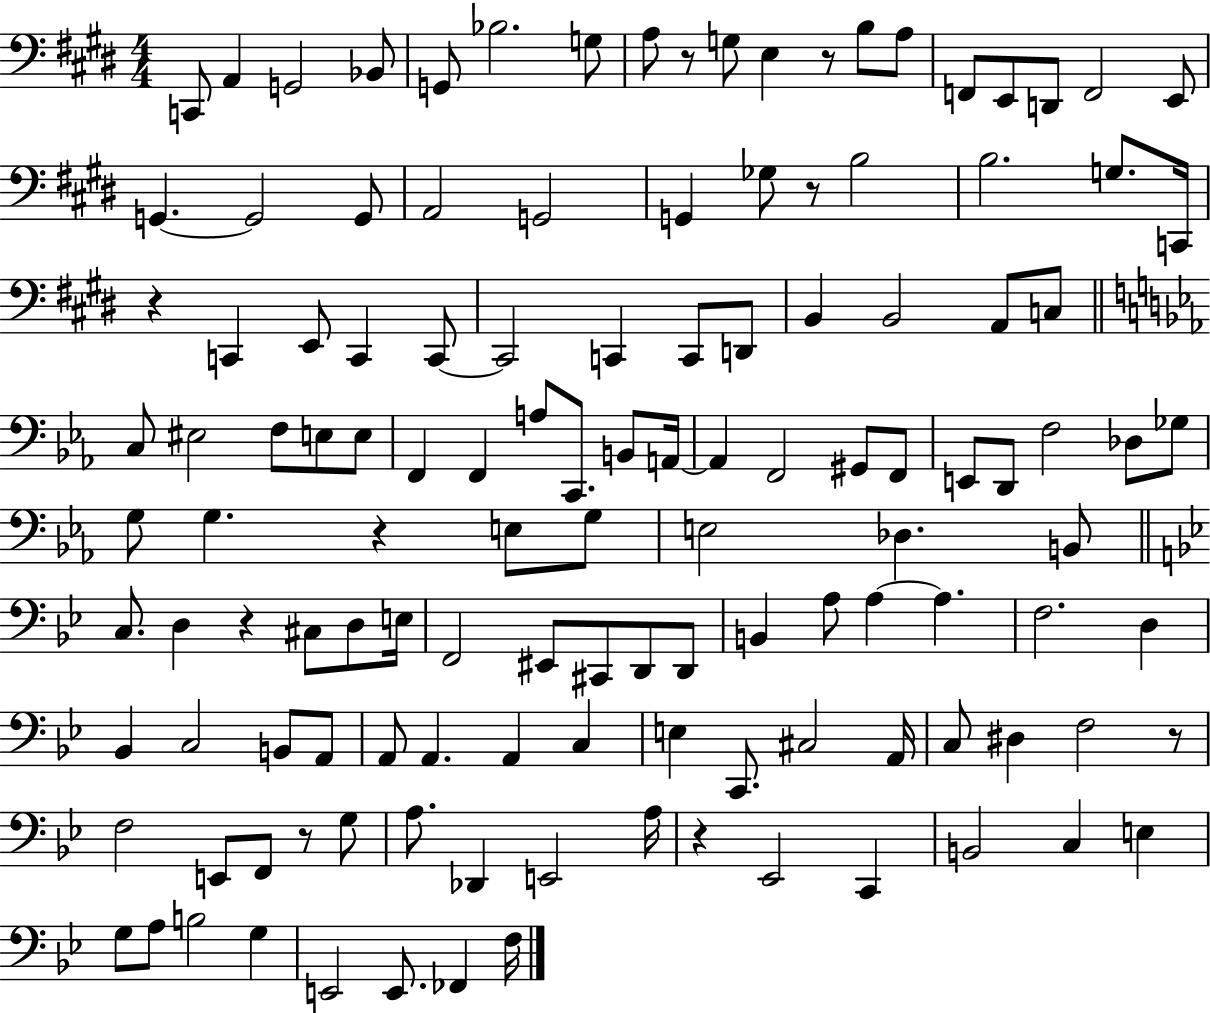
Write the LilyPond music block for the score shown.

{
  \clef bass
  \numericTimeSignature
  \time 4/4
  \key e \major
  c,8 a,4 g,2 bes,8 | g,8 bes2. g8 | a8 r8 g8 e4 r8 b8 a8 | f,8 e,8 d,8 f,2 e,8 | \break g,4.~ g,2 g,8 | a,2 g,2 | g,4 ges8 r8 b2 | b2. g8. c,16 | \break r4 c,4 e,8 c,4 c,8~ | c,2 c,4 c,8 d,8 | b,4 b,2 a,8 c8 | \bar "||" \break \key c \minor c8 eis2 f8 e8 e8 | f,4 f,4 a8 c,8. b,8 a,16~ | a,4 f,2 gis,8 f,8 | e,8 d,8 f2 des8 ges8 | \break g8 g4. r4 e8 g8 | e2 des4. b,8 | \bar "||" \break \key bes \major c8. d4 r4 cis8 d8 e16 | f,2 eis,8 cis,8 d,8 d,8 | b,4 a8 a4~ a4. | f2. d4 | \break bes,4 c2 b,8 a,8 | a,8 a,4. a,4 c4 | e4 c,8. cis2 a,16 | c8 dis4 f2 r8 | \break f2 e,8 f,8 r8 g8 | a8. des,4 e,2 a16 | r4 ees,2 c,4 | b,2 c4 e4 | \break g8 a8 b2 g4 | e,2 e,8. fes,4 f16 | \bar "|."
}